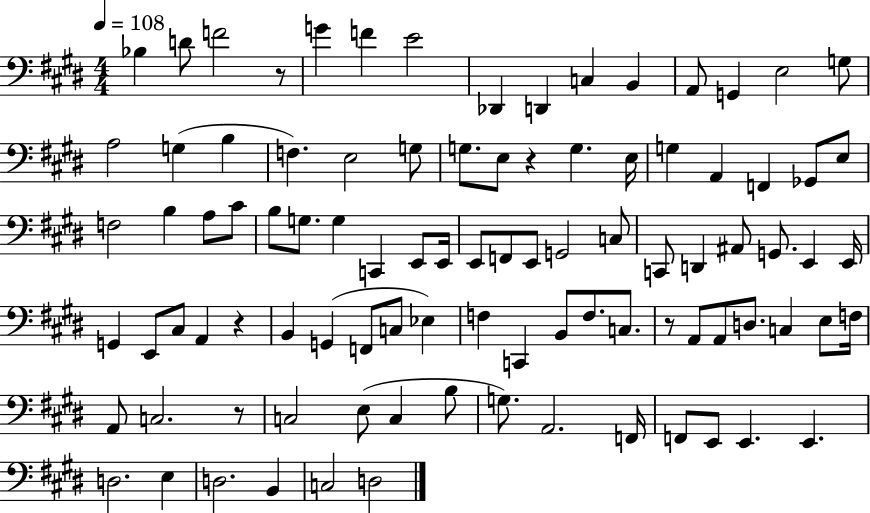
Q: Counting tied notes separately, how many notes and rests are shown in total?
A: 94